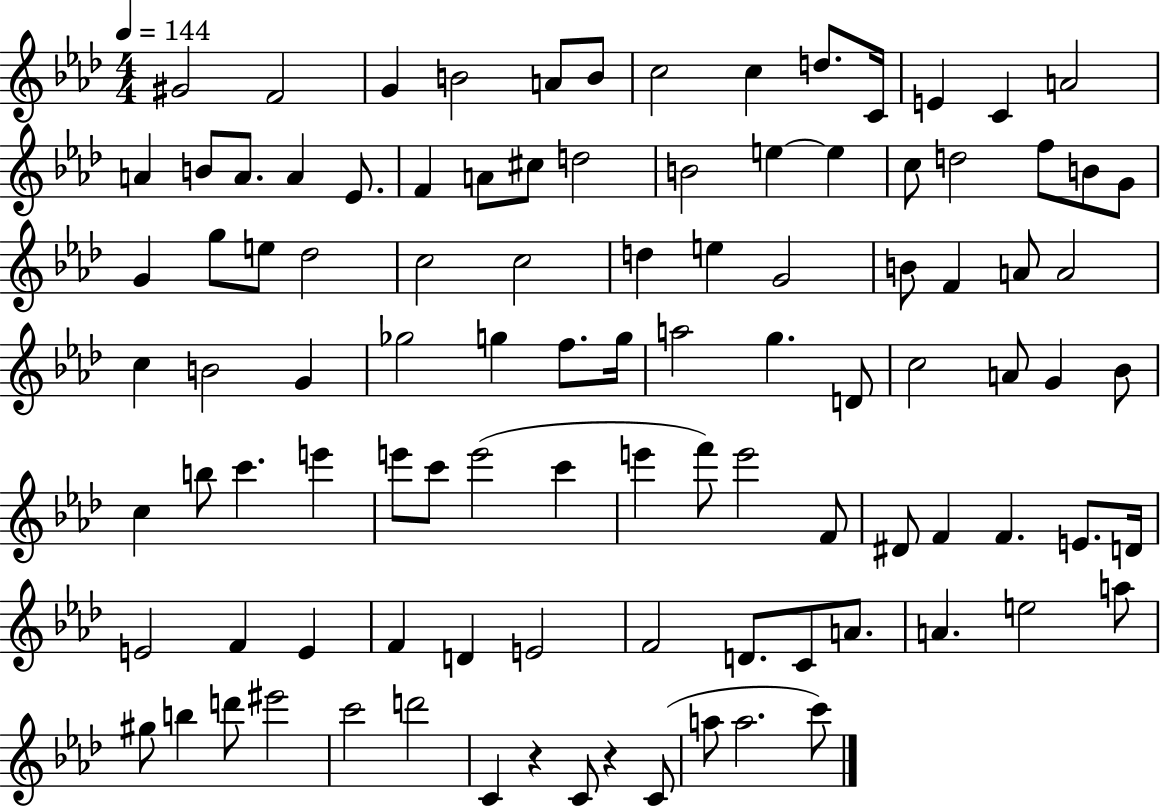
{
  \clef treble
  \numericTimeSignature
  \time 4/4
  \key aes \major
  \tempo 4 = 144
  gis'2 f'2 | g'4 b'2 a'8 b'8 | c''2 c''4 d''8. c'16 | e'4 c'4 a'2 | \break a'4 b'8 a'8. a'4 ees'8. | f'4 a'8 cis''8 d''2 | b'2 e''4~ e''4 | c''8 d''2 f''8 b'8 g'8 | \break g'4 g''8 e''8 des''2 | c''2 c''2 | d''4 e''4 g'2 | b'8 f'4 a'8 a'2 | \break c''4 b'2 g'4 | ges''2 g''4 f''8. g''16 | a''2 g''4. d'8 | c''2 a'8 g'4 bes'8 | \break c''4 b''8 c'''4. e'''4 | e'''8 c'''8 e'''2( c'''4 | e'''4 f'''8) e'''2 f'8 | dis'8 f'4 f'4. e'8. d'16 | \break e'2 f'4 e'4 | f'4 d'4 e'2 | f'2 d'8. c'8 a'8. | a'4. e''2 a''8 | \break gis''8 b''4 d'''8 eis'''2 | c'''2 d'''2 | c'4 r4 c'8 r4 c'8( | a''8 a''2. c'''8) | \break \bar "|."
}